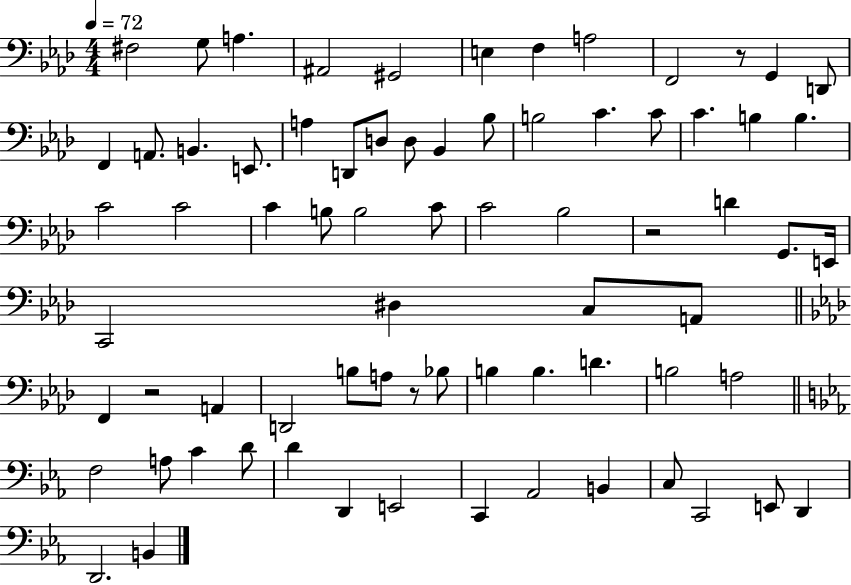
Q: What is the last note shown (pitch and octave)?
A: B2